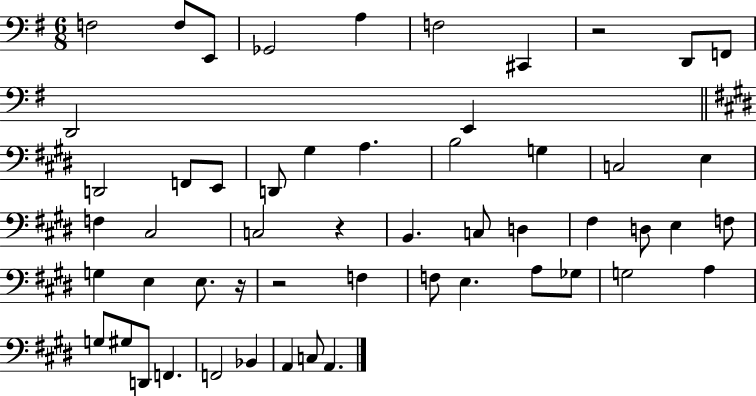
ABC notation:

X:1
T:
M:6/8
L:1/8
K:G clef=bass
=F,4 =F, E,, | _G,,4 A,2 | =F,4 ^C,,2 | z4 D,, =F,, |
D,,4 E,,2 ||
K:E clef=bass
=D,,4 =F,, E,, | =D,, G,2 A,3 | B,4 =G,2 | =C,4 E,2 |
=F,2 C,4 | =C,4 z2 | B,,3 =C, =D,2 | F,2 =D, E,2 =F, |
=G,2 E,2 E,3/2 z/2 | z4 =F,2 | =F, E,3 A, _G, | =G,4 A,2 |
=G, ^G, =D,, =F,,3 | =F,,4 _B,,2 | A,,2 =C, A,,3 |]